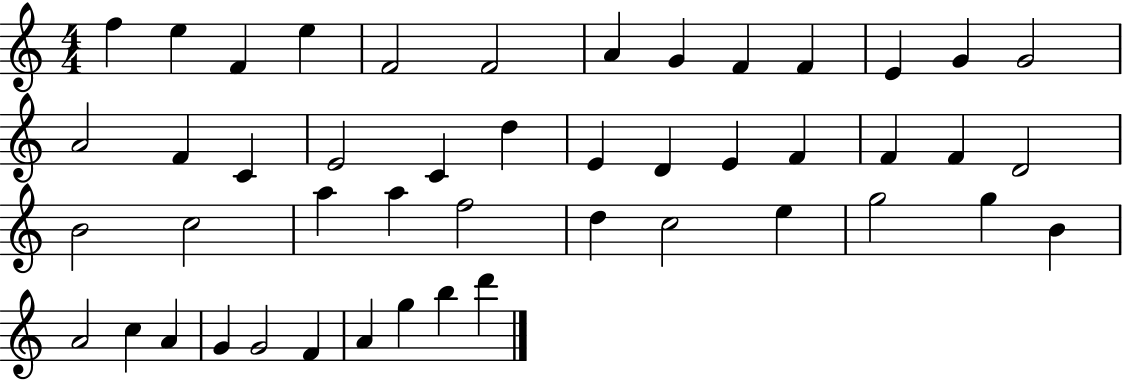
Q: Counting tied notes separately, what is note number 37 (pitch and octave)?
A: B4